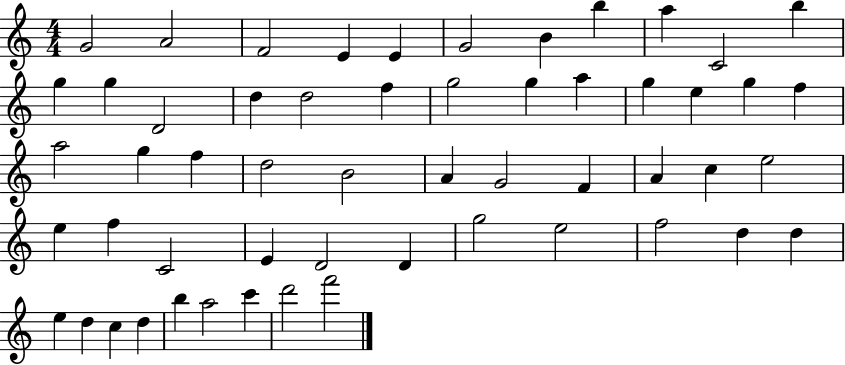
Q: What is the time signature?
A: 4/4